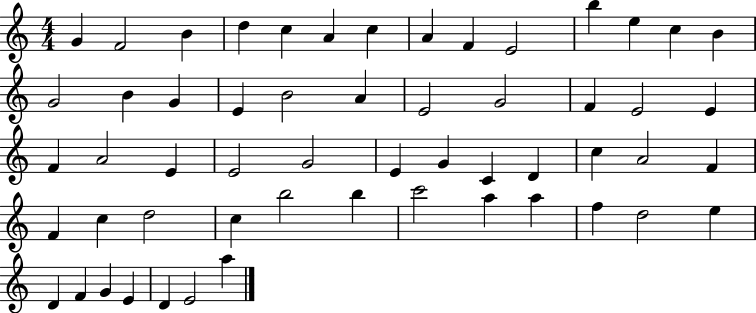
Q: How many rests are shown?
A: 0